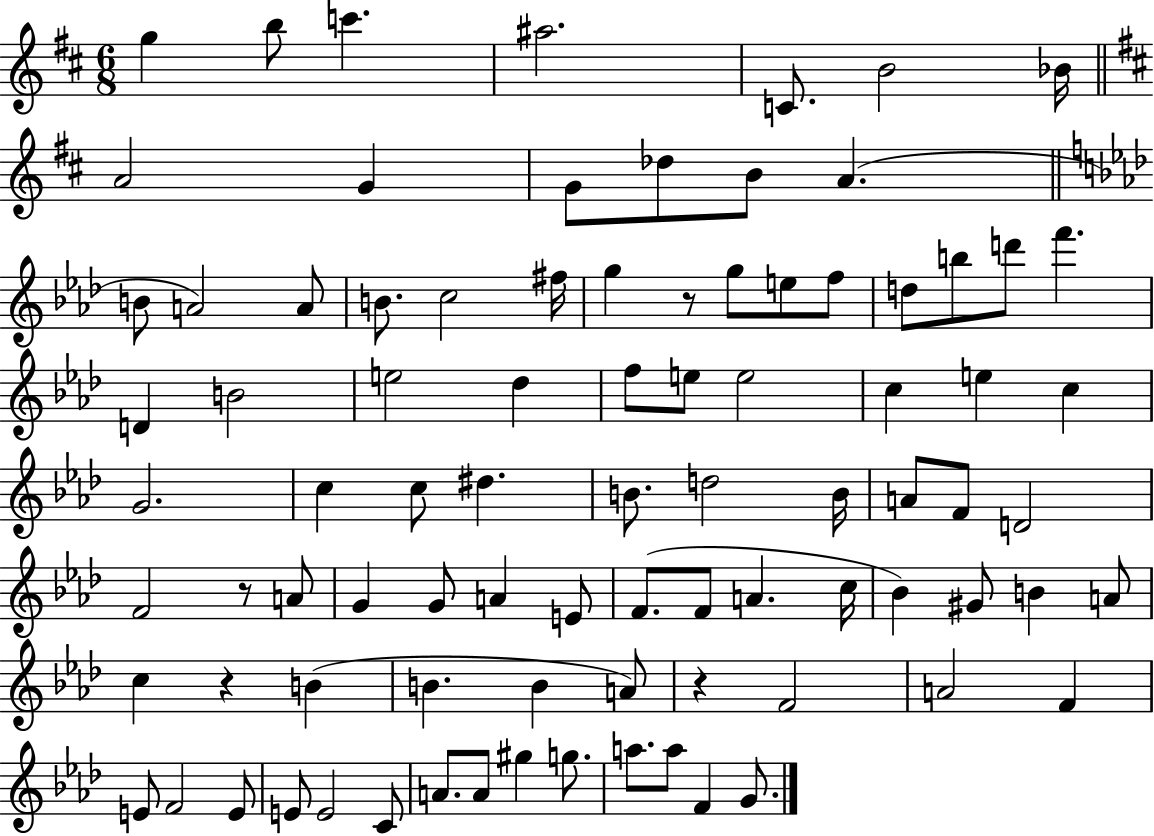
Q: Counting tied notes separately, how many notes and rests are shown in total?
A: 87